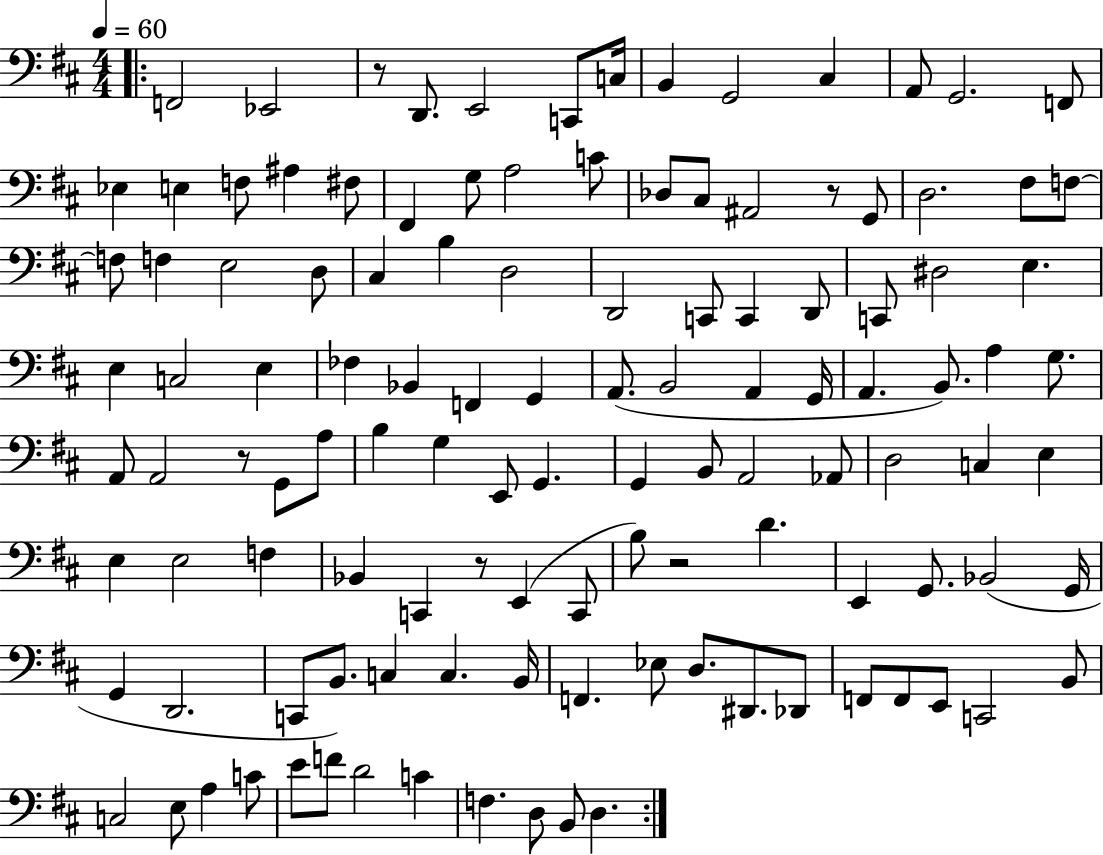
X:1
T:
M:4/4
L:1/8
Q:1/4=60
K:D clef=bass
|: =F,,4 _E,,4 | z D,,3/2 E,,4 =C,, =C,/2 | B,,2 G,,4 C,2 | A,, G,,6 =F,, |
_E,2 =E,2 =F, ^A,2 ^F, | F,,2 G, A,4 =C | _D, C, ^A,,4 z G,, | D,6 F, =F,- |
=F, =F,2 E,4 D, | C,2 B,2 D,4 | D,,4 =C,, =C,,2 D,, | =C,, ^D,4 E,3 |
E,2 =C,4 E,2 | _F,2 _B,,2 =F,,2 G,,2 | (A,,3/2 B,,4 A,,2 G,,/2 | A,,3 B,,3/2) A,2 G,3/2 |
A,, A,,4 z G,, A, | B,2 G,2 E,, G,,3 | G,,2 B,, A,,4 _A,, | D,4 =C,2 E,2 |
E,2 E,4 =F,2 | _B,,2 =C,,2 z (E,,2 =C,, | B,) z4 D3 | E,,2 G,,3/2 (_B,,4 G,,/2 |
G,,2 D,,6 | =C,, B,,3/2) =C,2 =C,3 B,,/2 | =F,,3 _E, D,3/2 ^D,,3/2 _D,, | =F,, =F,, E,, =C,,4 B,, |
=C,4 E, A,2 =C | E =F D4 =C2 | =F,3 D, B,, D,3 :|